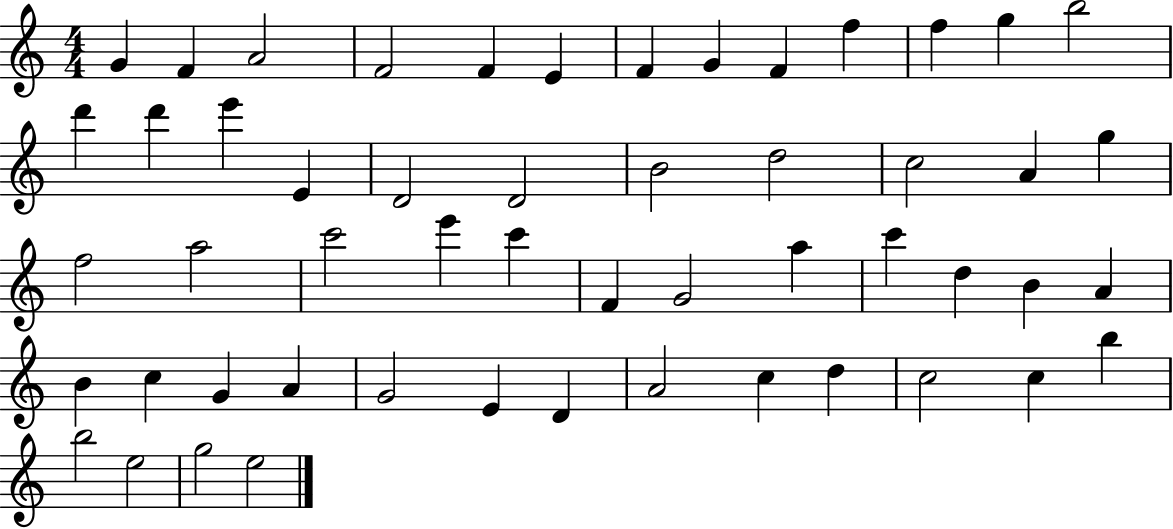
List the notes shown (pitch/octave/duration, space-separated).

G4/q F4/q A4/h F4/h F4/q E4/q F4/q G4/q F4/q F5/q F5/q G5/q B5/h D6/q D6/q E6/q E4/q D4/h D4/h B4/h D5/h C5/h A4/q G5/q F5/h A5/h C6/h E6/q C6/q F4/q G4/h A5/q C6/q D5/q B4/q A4/q B4/q C5/q G4/q A4/q G4/h E4/q D4/q A4/h C5/q D5/q C5/h C5/q B5/q B5/h E5/h G5/h E5/h